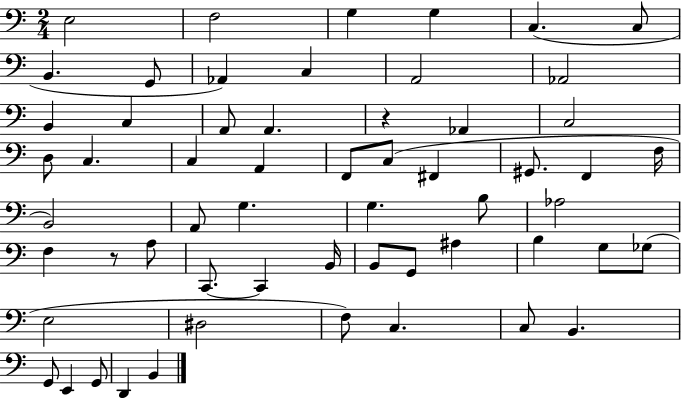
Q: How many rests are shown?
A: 2